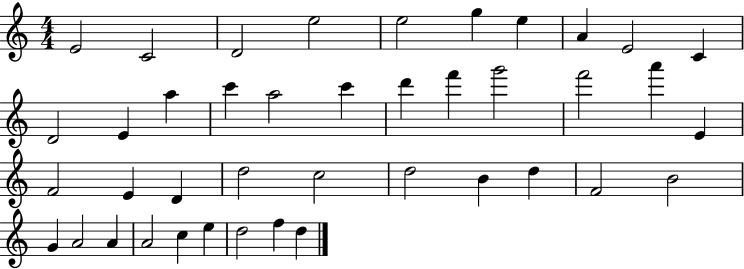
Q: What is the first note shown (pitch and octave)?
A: E4